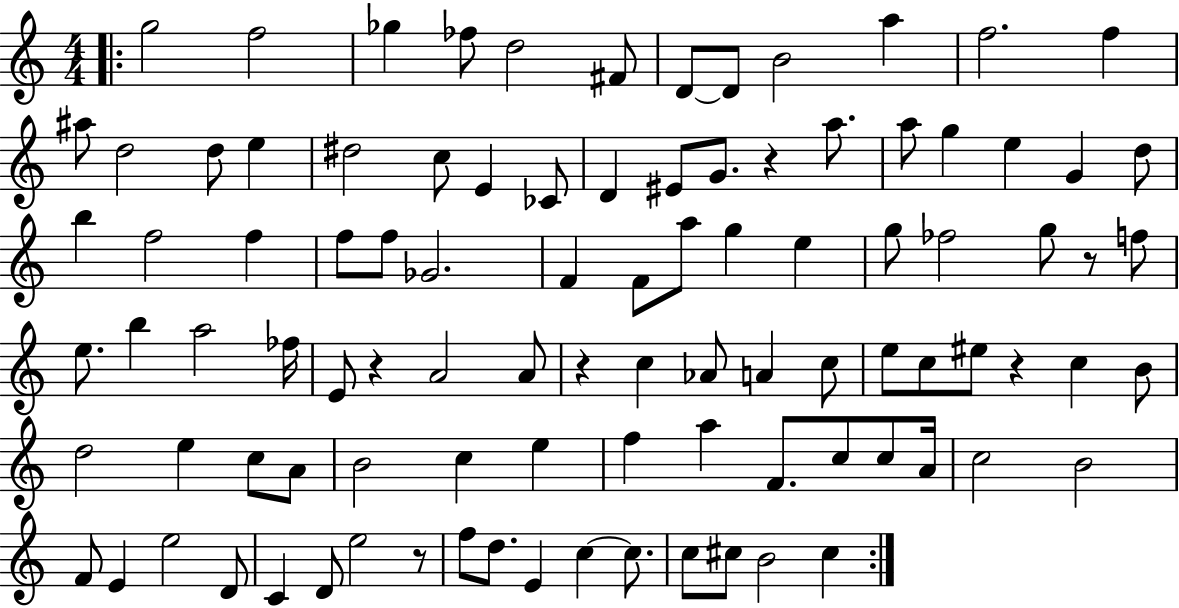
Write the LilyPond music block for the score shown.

{
  \clef treble
  \numericTimeSignature
  \time 4/4
  \key c \major
  \repeat volta 2 { \bar ".|:" g''2 f''2 | ges''4 fes''8 d''2 fis'8 | d'8~ d'8 b'2 a''4 | f''2. f''4 | \break ais''8 d''2 d''8 e''4 | dis''2 c''8 e'4 ces'8 | d'4 eis'8 g'8. r4 a''8. | a''8 g''4 e''4 g'4 d''8 | \break b''4 f''2 f''4 | f''8 f''8 ges'2. | f'4 f'8 a''8 g''4 e''4 | g''8 fes''2 g''8 r8 f''8 | \break e''8. b''4 a''2 fes''16 | e'8 r4 a'2 a'8 | r4 c''4 aes'8 a'4 c''8 | e''8 c''8 eis''8 r4 c''4 b'8 | \break d''2 e''4 c''8 a'8 | b'2 c''4 e''4 | f''4 a''4 f'8. c''8 c''8 a'16 | c''2 b'2 | \break f'8 e'4 e''2 d'8 | c'4 d'8 e''2 r8 | f''8 d''8. e'4 c''4~ c''8. | c''8 cis''8 b'2 cis''4 | \break }
}